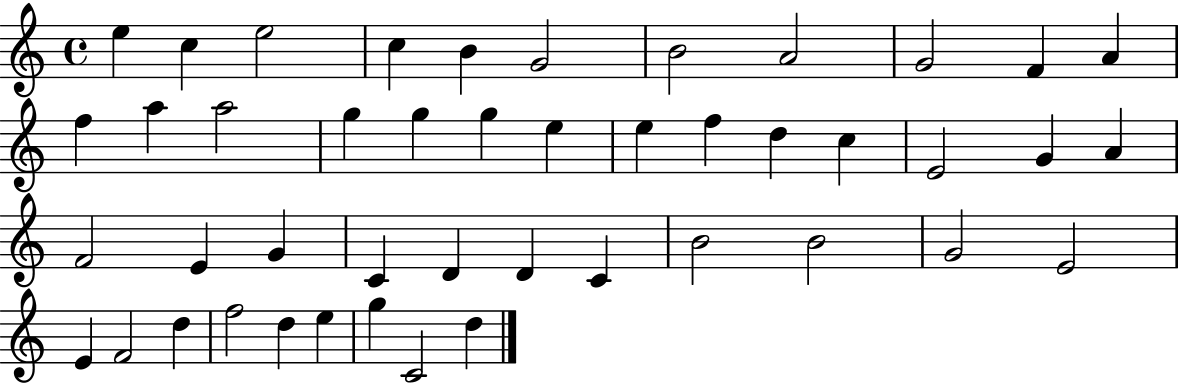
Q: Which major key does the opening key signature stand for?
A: C major